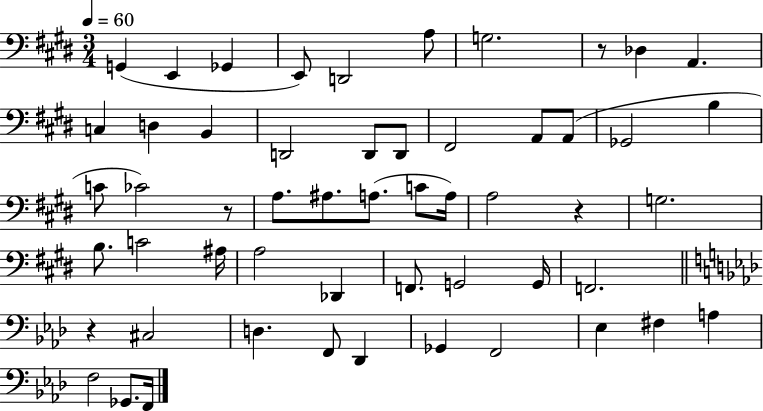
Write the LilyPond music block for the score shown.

{
  \clef bass
  \numericTimeSignature
  \time 3/4
  \key e \major
  \tempo 4 = 60
  g,4( e,4 ges,4 | e,8) d,2 a8 | g2. | r8 des4 a,4. | \break c4 d4 b,4 | d,2 d,8 d,8 | fis,2 a,8 a,8( | ges,2 b4 | \break c'8 ces'2) r8 | a8. ais8. a8.( c'8 a16) | a2 r4 | g2. | \break b8. c'2 ais16 | a2 des,4 | f,8. g,2 g,16 | f,2. | \break \bar "||" \break \key aes \major r4 cis2 | d4. f,8 des,4 | ges,4 f,2 | ees4 fis4 a4 | \break f2 ges,8. f,16 | \bar "|."
}